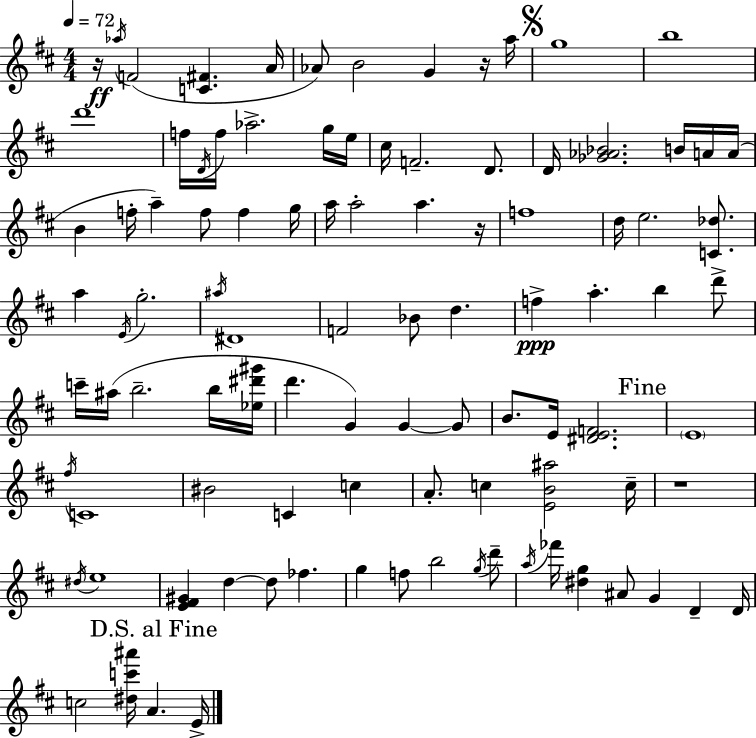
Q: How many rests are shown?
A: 4